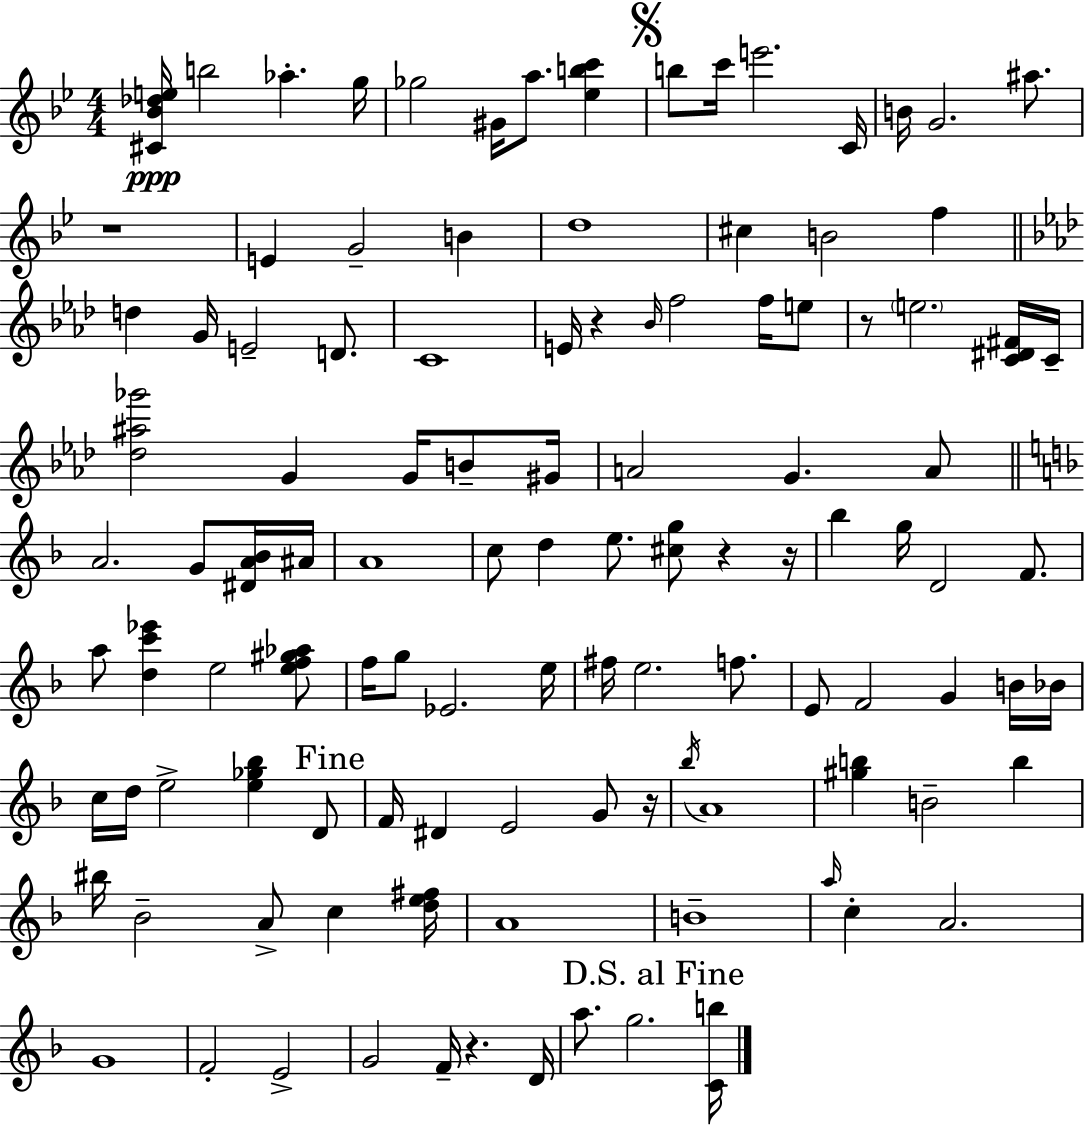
[C#4,Bb4,Db5,E5]/s B5/h Ab5/q. G5/s Gb5/h G#4/s A5/e. [Eb5,B5,C6]/q B5/e C6/s E6/h. C4/s B4/s G4/h. A#5/e. R/w E4/q G4/h B4/q D5/w C#5/q B4/h F5/q D5/q G4/s E4/h D4/e. C4/w E4/s R/q {Bb4/s} F5/h F5/s E5/e R/e E5/h. [C4,D#4,F#4]/s C4/s [Db5,A#5,Gb6]/h G4/q G4/s B4/e G#4/s A4/h G4/q. A4/e A4/h. G4/e [D#4,A4,Bb4]/s A#4/s A4/w C5/e D5/q E5/e. [C#5,G5]/e R/q R/s Bb5/q G5/s D4/h F4/e. A5/e [D5,C6,Eb6]/q E5/h [E5,F5,G#5,Ab5]/e F5/s G5/e Eb4/h. E5/s F#5/s E5/h. F5/e. E4/e F4/h G4/q B4/s Bb4/s C5/s D5/s E5/h [E5,Gb5,Bb5]/q D4/e F4/s D#4/q E4/h G4/e R/s {Bb5/s} A4/w [G#5,B5]/q B4/h B5/q B#5/s Bb4/h A4/e C5/q [D5,E5,F#5]/s A4/w B4/w {A5/s} C5/q A4/h. G4/w F4/h E4/h G4/h F4/s R/q. D4/s A5/e. G5/h. [C4,B5]/s